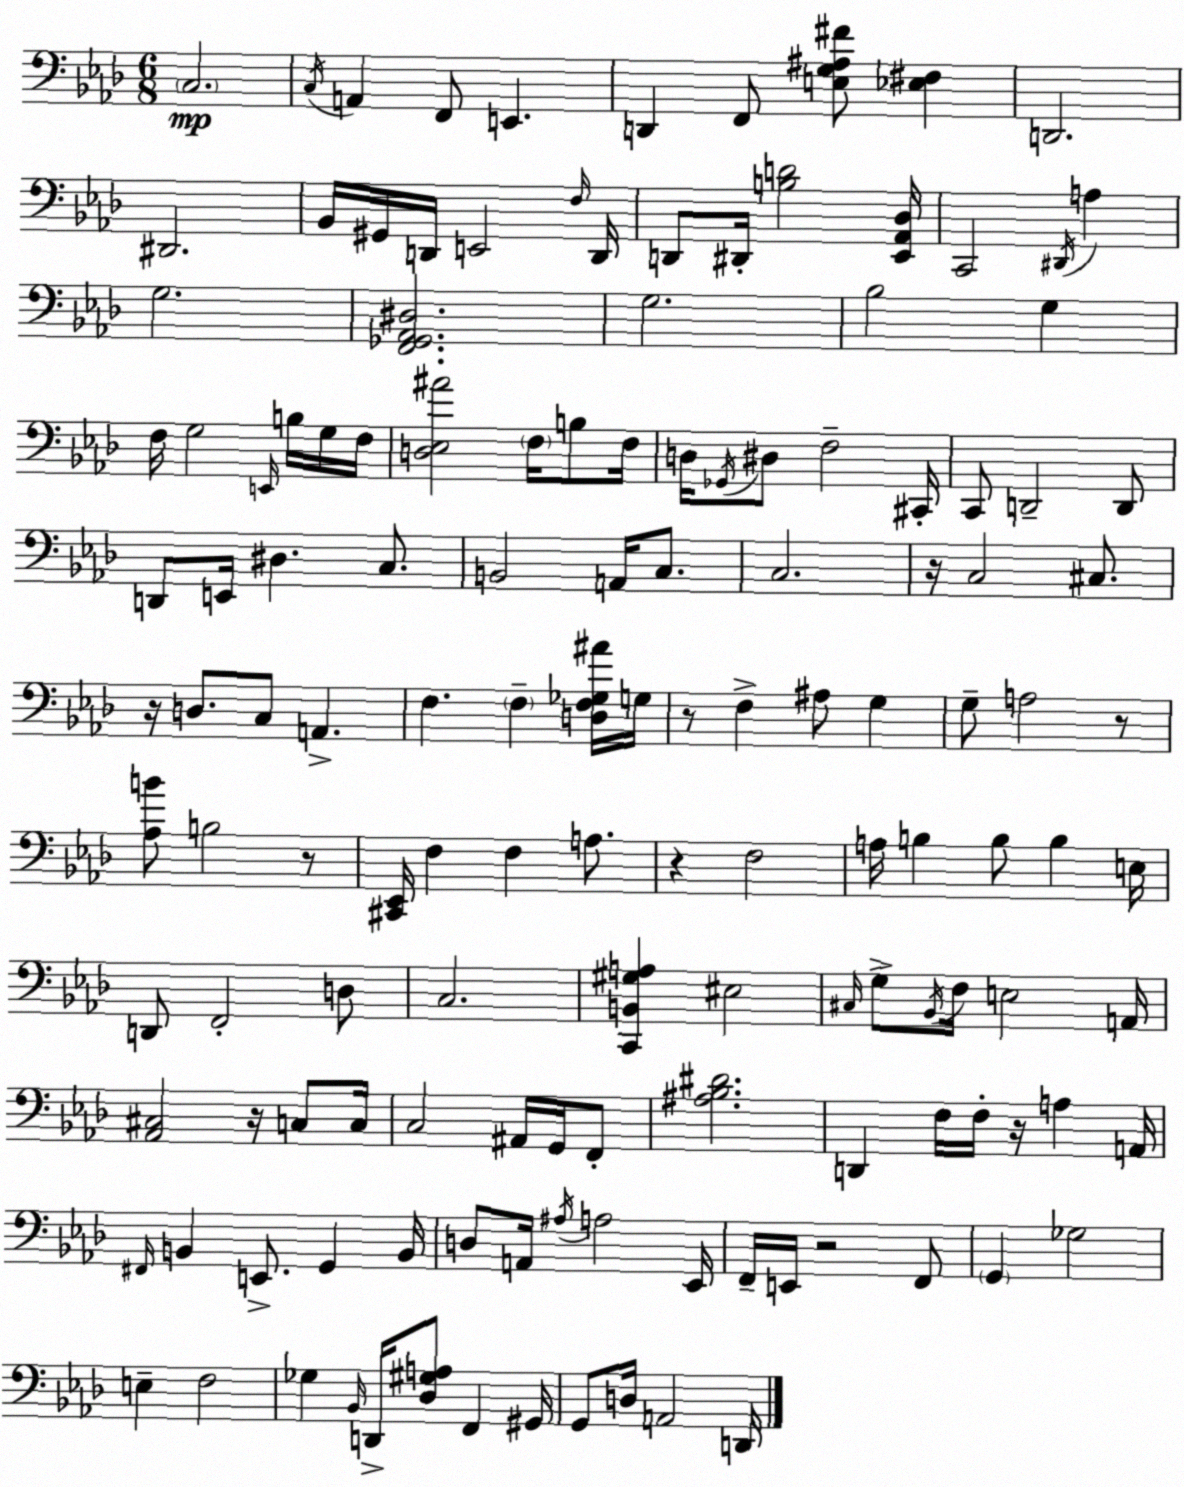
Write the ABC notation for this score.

X:1
T:
M:6/8
L:1/8
K:Fm clef=bass
!mp!C,6 | {/C,/2} =A,,2 F,, =E,,3 | =D,,2 F,, [=E,G,^A,^F] [_E,^F,]2 | =D,,6 |
^D,,6 | B,,/2 ^G,,/2 =D,,/2 =E,,4 {F,/2} =D,,/2 | =D,, .^D,,/2 [=B,=D]4 [E,,A,,_D,]/2 | C,,4 {/^D,,/2} =A,2 |
G,6 | [F,,_G,,A,,^D,]6 | G,6 | B,4 G,2 |
F,/2 G,4 {=E,,/2} =B,/2 G,/2 F,/2 | [=D,E,^A]4 F,/2 =B, F,/2 | =D,/2 {/_G,,/2} ^D, !tenuto!F,4 .^C,,/2 | C,, !tenuto!=D,,4 =D,, |
=D,, =E,,/2 ^D,3 C,3/2 | =B,,4 =A,,/2 C,3/2 | C,6 | z/2 C,4 ^C,3/2 |
z/2 =D,3/2 C, !accent!=A,,3 | F,3 !tenuto!F,2 [=D,F,_G,^A]/2 =G,/2 | z !accent!F,2 ^A, G,2 | !tenuto!G, =A,4 z |
[A,=B] =B,4 z | [^C,,E,,]/2 F,2 F,2 =A,3/2 | z2 F,4 | =A,/2 =B,2 =B, =B,2 =E,/2 |
=D,, .F,,4 =D, | C,6 | [C,,=B,,^G,=A,]2 ^E,4 | {^C,/2} !accent!G, {/B,,/2} F,/2 =E,4 =A,,/2 |
[A,,^C,]4 z/2 =C, =C,/2 | C,4 ^A,,/2 G,,/2 .F,, | [^A,B,^D]6 | =D,,2 F,/2 .F,/2 z/2 =A,2 =A,,/2 |
{^F,,/2} =B,,2 !accent!=E,,3/2 G,,2 =B,,/2 | =D, =A,,/2 {/^A,/2} =A,4 E,,/2 | !tenuto!F,,/2 =E,,/2 z4 F,, | G,,2 _G,4 |
!tenuto!=E,2 F,4 | _G,2 {B,,/2} !accent!=D,,/2 [_D,^G,=A,] F,,2 ^G,,/2 | G,, =D,/2 =A,,4 =D,,/2 |]